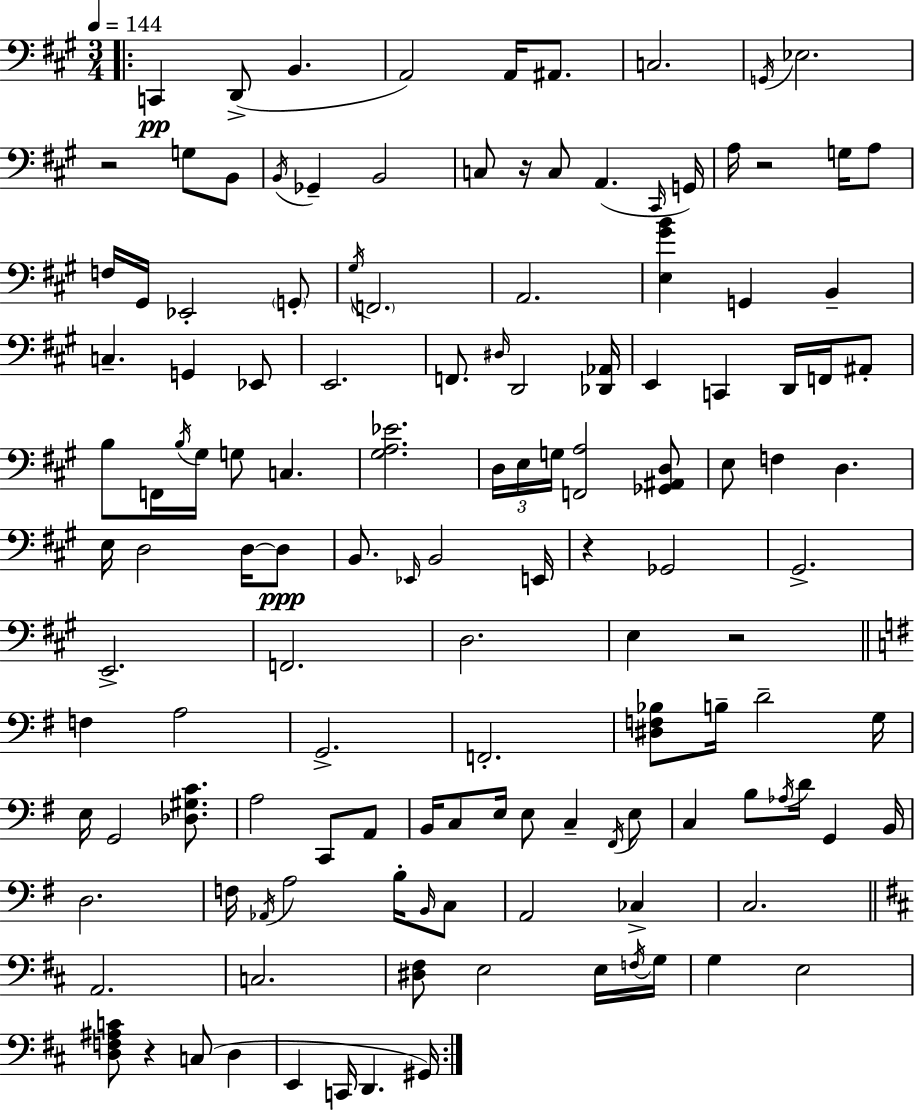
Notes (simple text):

C2/q D2/e B2/q. A2/h A2/s A#2/e. C3/h. {G2/s} Eb3/h. R/h G3/e B2/e {B2/s} Gb2/q B2/h C3/e R/s C3/e A2/q. {C#2/s} G2/s A3/s R/h G3/s A3/e F3/s G#2/s Eb2/h G2/e {G#3/s} F2/h. A2/h. [E3,G#4,B4]/q G2/q B2/q C3/q. G2/q Eb2/e E2/h. F2/e. {D#3/s} D2/h [Db2,Ab2]/s E2/q C2/q D2/s F2/s A#2/e B3/e F2/s {B3/s} G#3/s G3/e C3/q. [G#3,A3,Eb4]/h. 3(D3/s E3/s G3/s) [F2,A3]/h [Gb2,A#2,D3]/e E3/e F3/q D3/q. E3/s D3/h D3/s D3/e B2/e. {Eb2/s} B2/h E2/s R/q Gb2/h G#2/h. E2/h. F2/h. D3/h. E3/q R/h F3/q A3/h G2/h. F2/h. [D#3,F3,Bb3]/e B3/s D4/h G3/s E3/s G2/h [Db3,G#3,C4]/e. A3/h C2/e A2/e B2/s C3/e E3/s E3/e C3/q {F#2/s} E3/e C3/q B3/e {Ab3/s} D4/s G2/q B2/s D3/h. F3/s {Ab2/s} A3/h B3/s {B2/s} C3/e A2/h Cb3/q C3/h. A2/h. C3/h. [D#3,F#3]/e E3/h E3/s {F3/s} G3/s G3/q E3/h [D3,F3,A#3,C4]/e R/q C3/e D3/q E2/q C2/s D2/q. G#2/s